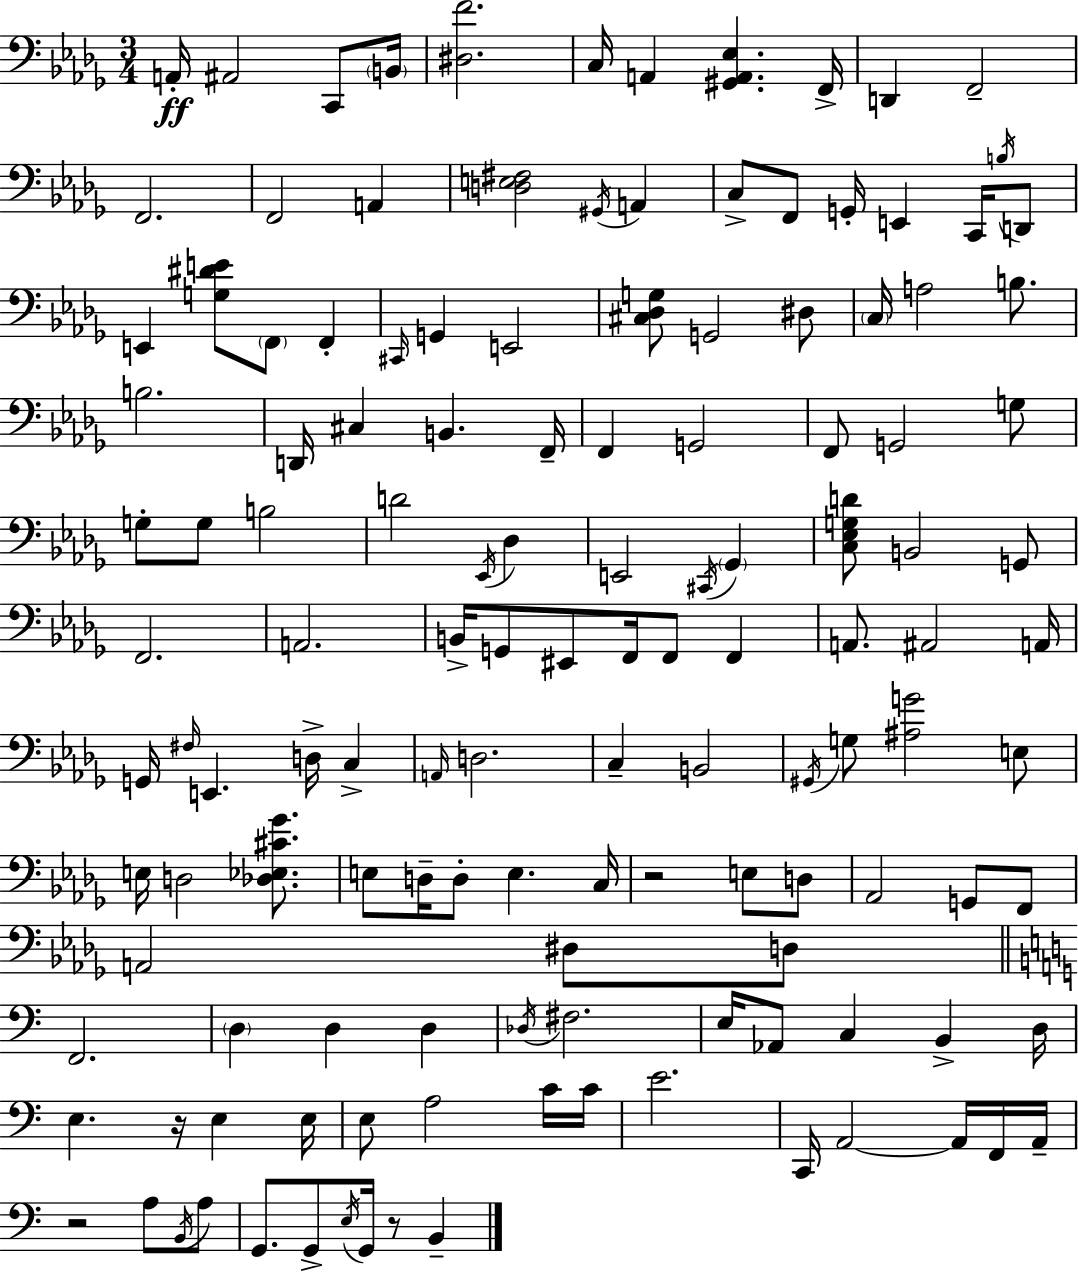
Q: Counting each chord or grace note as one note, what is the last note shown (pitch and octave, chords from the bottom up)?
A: B2